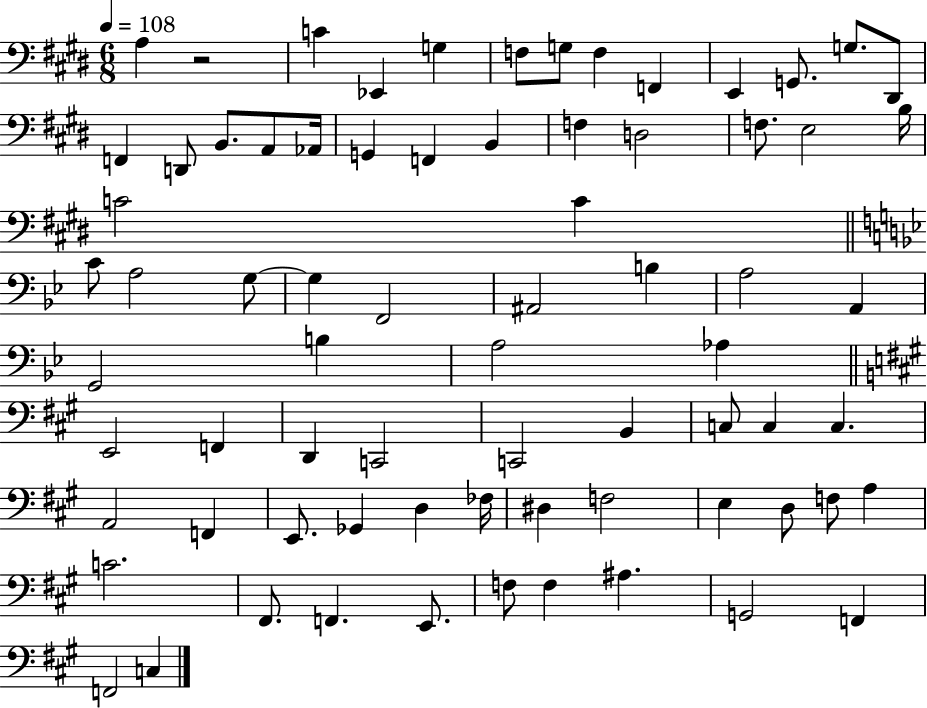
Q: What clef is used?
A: bass